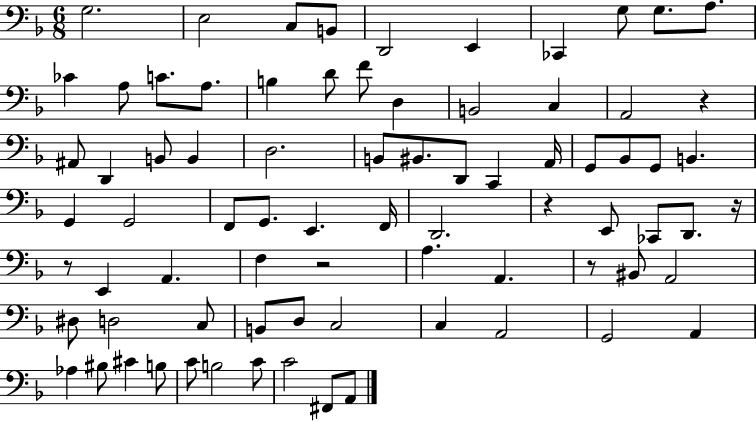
{
  \clef bass
  \numericTimeSignature
  \time 6/8
  \key f \major
  g2. | e2 c8 b,8 | d,2 e,4 | ces,4 g8 g8. a8. | \break ces'4 a8 c'8. a8. | b4 d'8 f'8 d4 | b,2 c4 | a,2 r4 | \break ais,8 d,4 b,8 b,4 | d2. | b,8 bis,8. d,8 c,4 a,16 | g,8 bes,8 g,8 b,4. | \break g,4 g,2 | f,8 g,8. e,4. f,16 | d,2. | r4 e,8 ces,8 d,8. r16 | \break r8 e,4 a,4. | f4 r2 | a4. a,4. | r8 bis,8 a,2 | \break dis8 d2 c8 | b,8 d8 c2 | c4 a,2 | g,2 a,4 | \break aes4 bis8 cis'4 b8 | c'8 b2 c'8 | c'2 fis,8 a,8 | \bar "|."
}